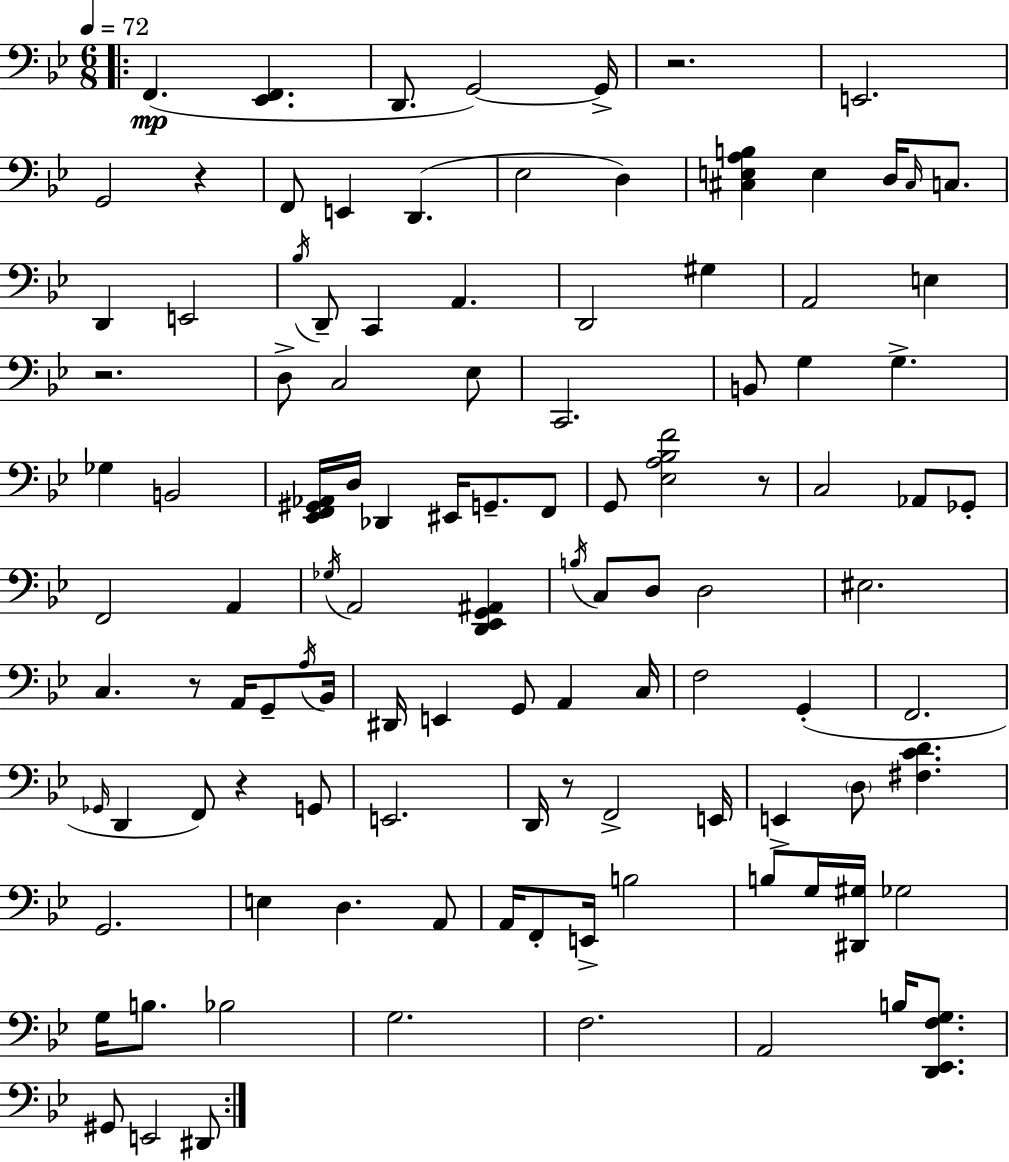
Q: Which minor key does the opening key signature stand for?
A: G minor